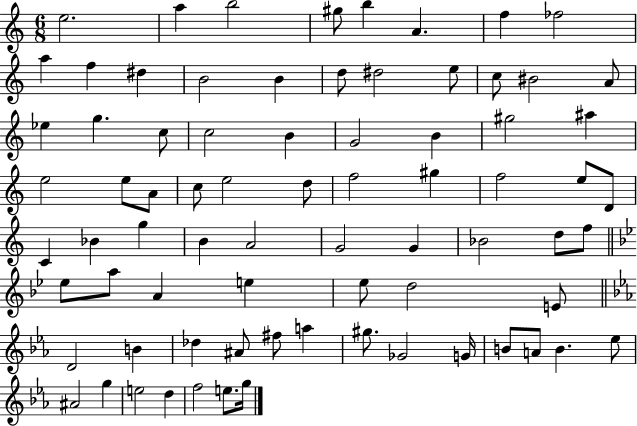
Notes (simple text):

E5/h. A5/q B5/h G#5/e B5/q A4/q. F5/q Fb5/h A5/q F5/q D#5/q B4/h B4/q D5/e D#5/h E5/e C5/e B#4/h A4/e Eb5/q G5/q. C5/e C5/h B4/q G4/h B4/q G#5/h A#5/q E5/h E5/e A4/e C5/e E5/h D5/e F5/h G#5/q F5/h E5/e D4/e C4/q Bb4/q G5/q B4/q A4/h G4/h G4/q Bb4/h D5/e F5/e Eb5/e A5/e A4/q E5/q Eb5/e D5/h E4/e D4/h B4/q Db5/q A#4/e F#5/e A5/q G#5/e. Gb4/h G4/s B4/e A4/e B4/q. Eb5/e A#4/h G5/q E5/h D5/q F5/h E5/e. G5/s